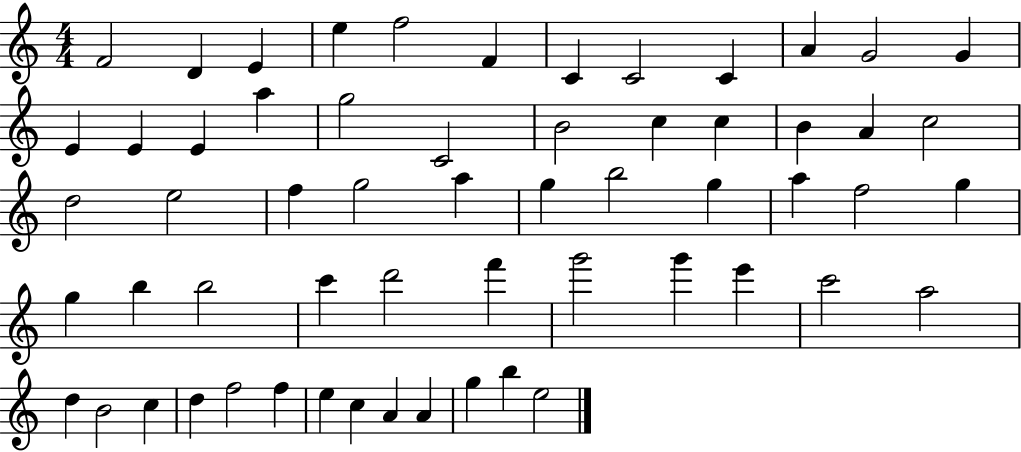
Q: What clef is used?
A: treble